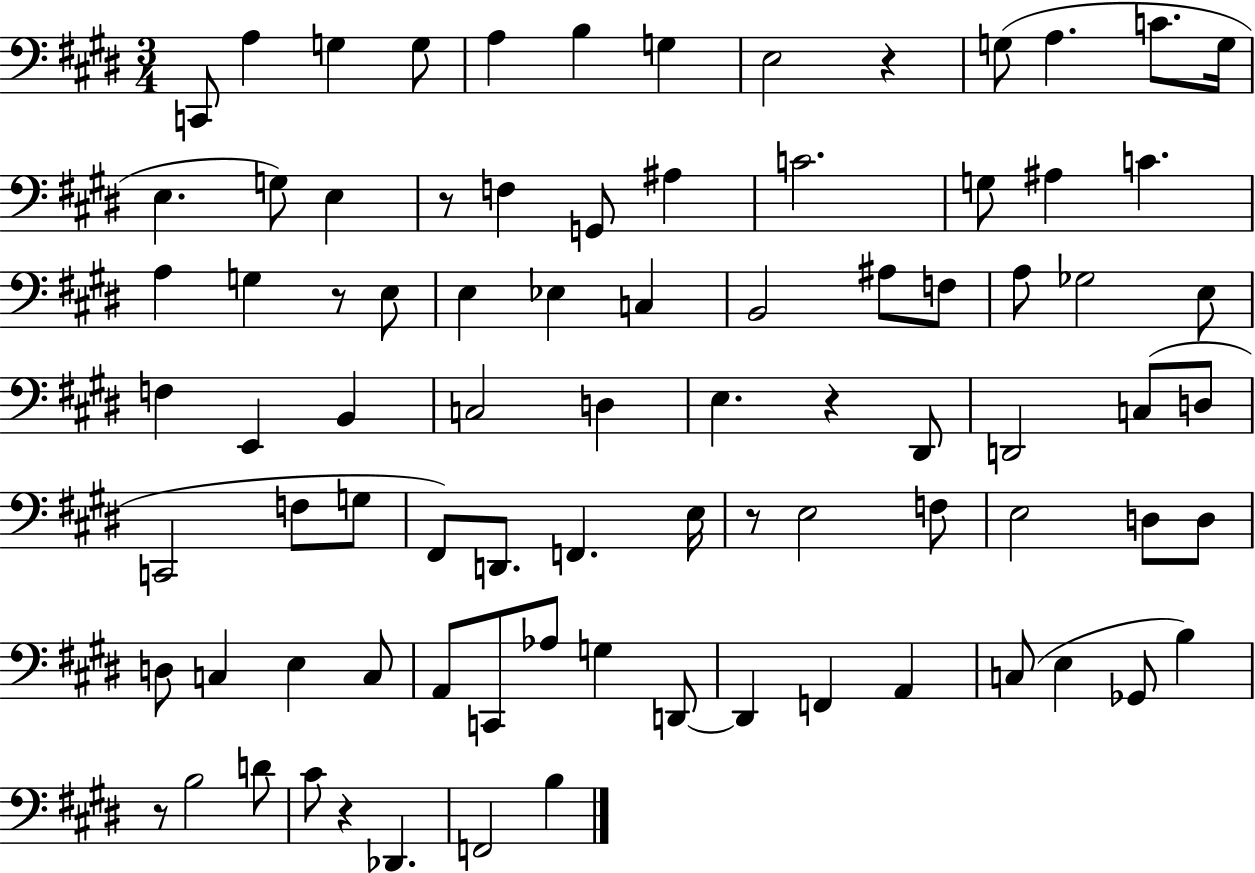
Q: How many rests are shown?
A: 7